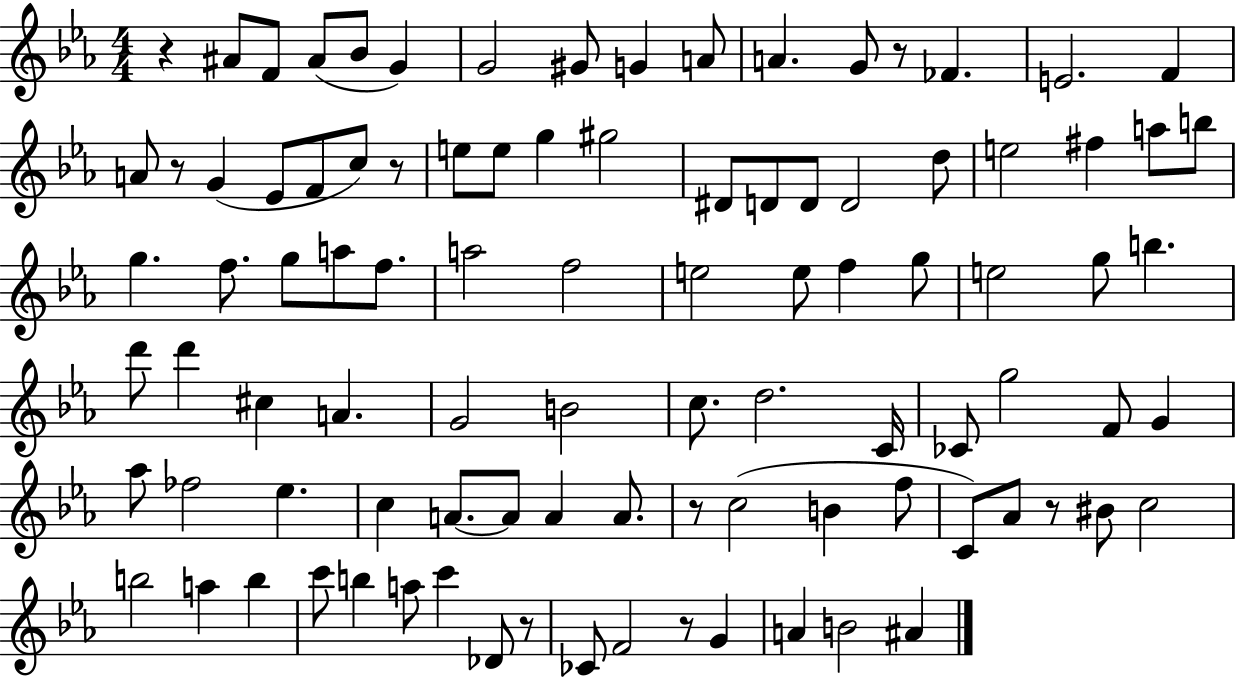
{
  \clef treble
  \numericTimeSignature
  \time 4/4
  \key ees \major
  r4 ais'8 f'8 ais'8( bes'8 g'4) | g'2 gis'8 g'4 a'8 | a'4. g'8 r8 fes'4. | e'2. f'4 | \break a'8 r8 g'4( ees'8 f'8 c''8) r8 | e''8 e''8 g''4 gis''2 | dis'8 d'8 d'8 d'2 d''8 | e''2 fis''4 a''8 b''8 | \break g''4. f''8. g''8 a''8 f''8. | a''2 f''2 | e''2 e''8 f''4 g''8 | e''2 g''8 b''4. | \break d'''8 d'''4 cis''4 a'4. | g'2 b'2 | c''8. d''2. c'16 | ces'8 g''2 f'8 g'4 | \break aes''8 fes''2 ees''4. | c''4 a'8.~ a'8 a'4 a'8. | r8 c''2( b'4 f''8 | c'8) aes'8 r8 bis'8 c''2 | \break b''2 a''4 b''4 | c'''8 b''4 a''8 c'''4 des'8 r8 | ces'8 f'2 r8 g'4 | a'4 b'2 ais'4 | \break \bar "|."
}